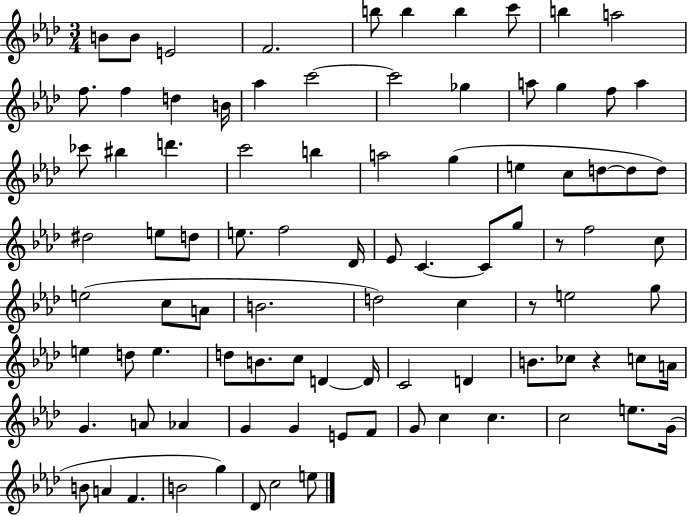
X:1
T:
M:3/4
L:1/8
K:Ab
=B =B =E4 | F6 | =b =b2 =b2 c' | =b2 =a4 |
f3/2 f2 =d2 =B/2 | a2 c'4- | c'4 _g2 | =a g2 f =a2 |
_c' ^b2 =d'3 | c'4 =b2 | =a4 (g2 | =e2 c =d- =d =d) |
^d4 =e =d | =e3/2 f4 D/2 | E C3- C g | z f4 c |
(=e4 c =A | =B6 | =d4) c2 | z =e4 g |
=e2 =d =e3 | =d =B3/2 c =D2- =D/2 | C4 =D2 | =B3/2 _c z2 =c =A/2 |
G3 =A _A2 | G2 G2 =E F | G c2 c3 | c4 =e3/2 (G/2 |
=B =A2 F3 | =B4 g2) | D c4 =e |]